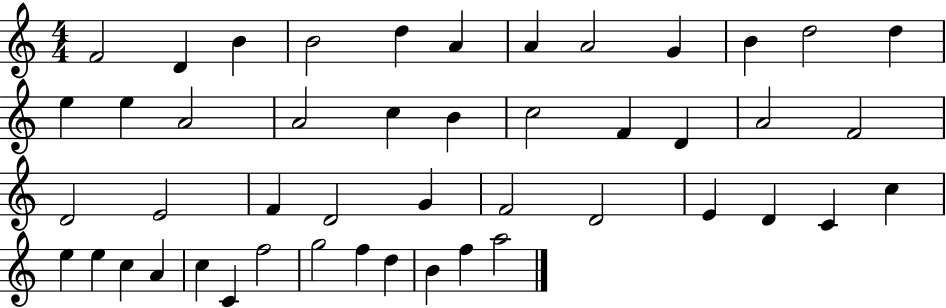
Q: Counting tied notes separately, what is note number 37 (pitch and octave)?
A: C5